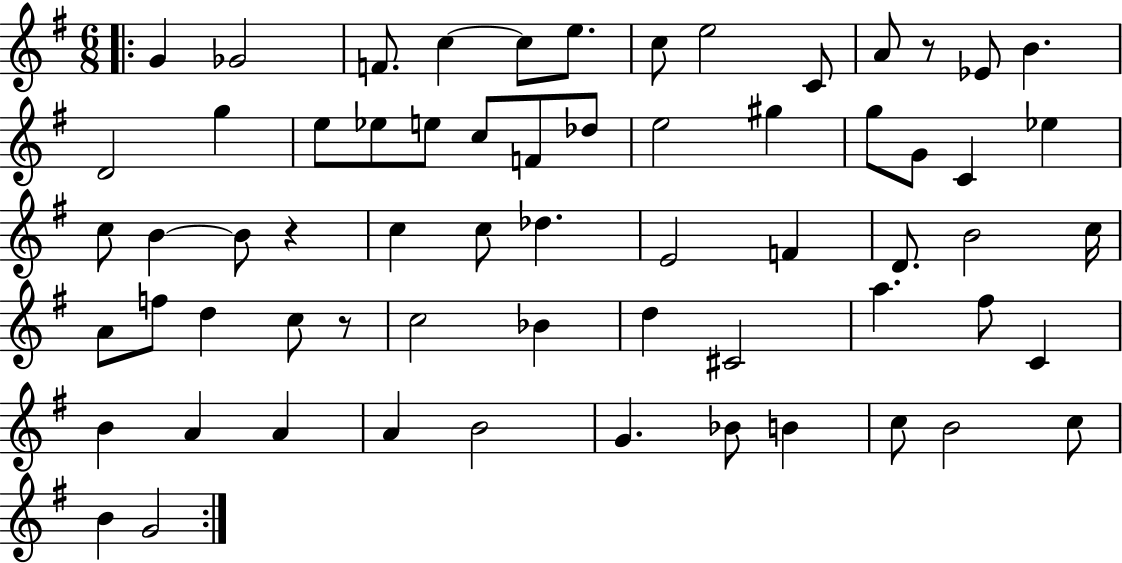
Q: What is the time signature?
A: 6/8